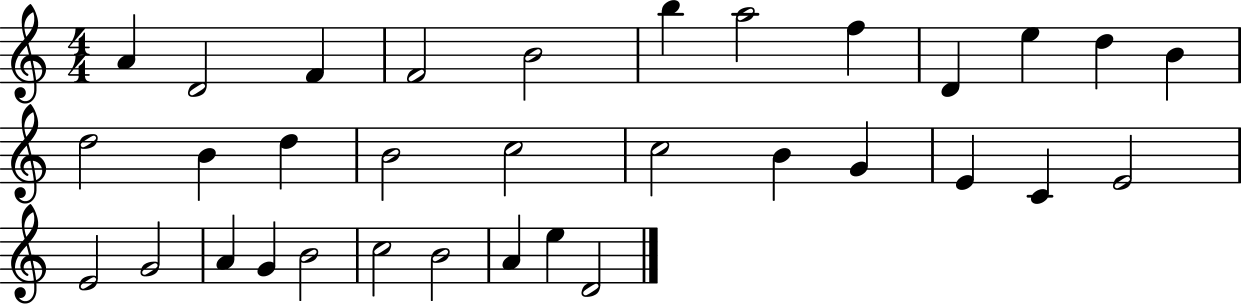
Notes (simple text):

A4/q D4/h F4/q F4/h B4/h B5/q A5/h F5/q D4/q E5/q D5/q B4/q D5/h B4/q D5/q B4/h C5/h C5/h B4/q G4/q E4/q C4/q E4/h E4/h G4/h A4/q G4/q B4/h C5/h B4/h A4/q E5/q D4/h